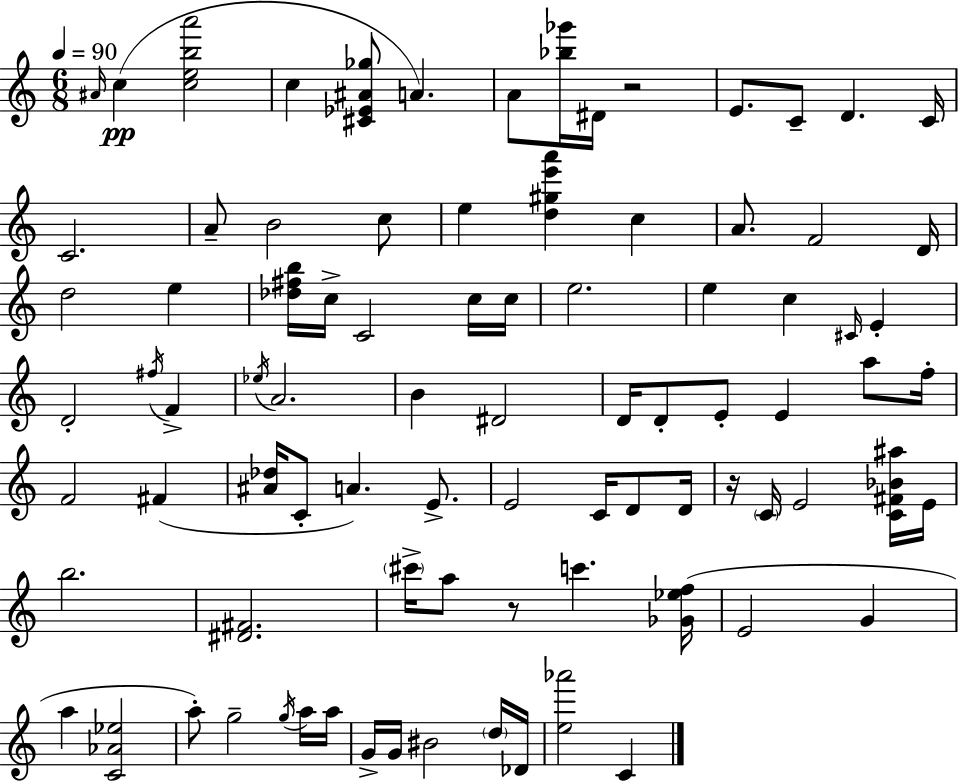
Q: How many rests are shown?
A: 3